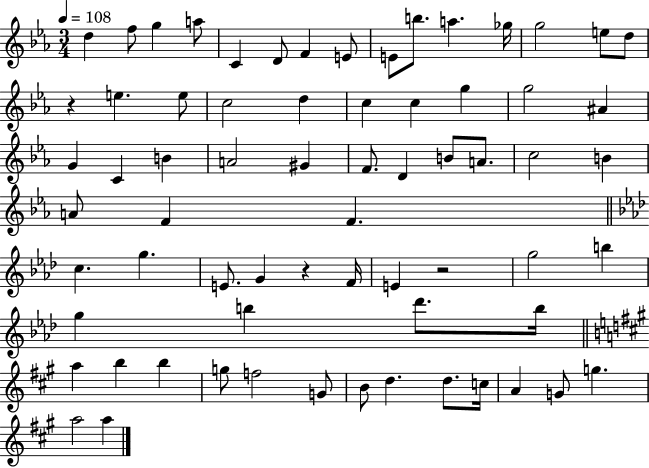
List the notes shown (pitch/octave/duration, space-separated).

D5/q F5/e G5/q A5/e C4/q D4/e F4/q E4/e E4/e B5/e. A5/q. Gb5/s G5/h E5/e D5/e R/q E5/q. E5/e C5/h D5/q C5/q C5/q G5/q G5/h A#4/q G4/q C4/q B4/q A4/h G#4/q F4/e. D4/q B4/e A4/e. C5/h B4/q A4/e F4/q F4/q. C5/q. G5/q. E4/e. G4/q R/q F4/s E4/q R/h G5/h B5/q G5/q B5/q Db6/e. B5/s A5/q B5/q B5/q G5/e F5/h G4/e B4/e D5/q. D5/e. C5/s A4/q G4/e G5/q. A5/h A5/q